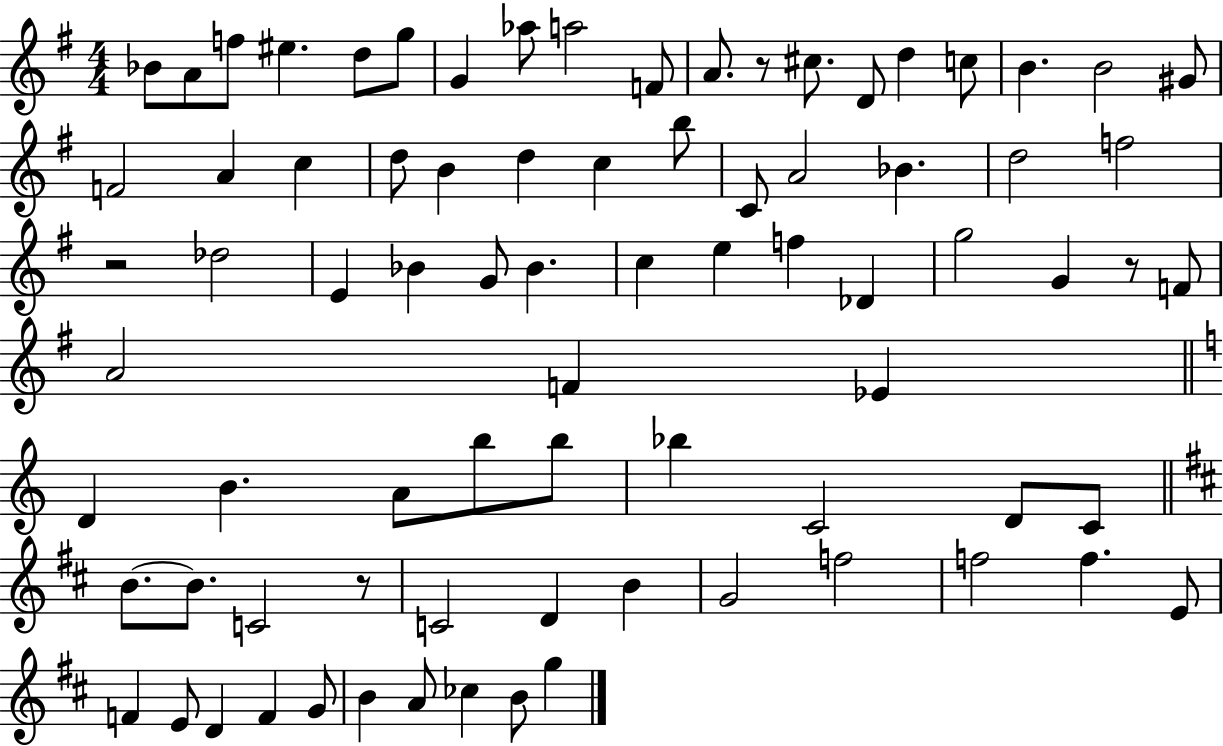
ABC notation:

X:1
T:
M:4/4
L:1/8
K:G
_B A =f ^e3 d g | G2 _a =a4 =F | A3/2 z ^c3/2 D d2 =c | B3 B4 ^G |
=F4 A2 c2 | d B2 d2 c2 b | C A4 _B3 | d4 =f4 |
z4 _d4 | E2 _B2 G _B3 | c2 e2 =f2 _D2 | g4 G2 z =F |
A4 =F2 _E2 ||
K:C
D2 B3 A b b | _b2 C4 D C ||
K:Bm
B3/2- B3/2 =C4 z | =C4 D2 B2 | G4 =f4 | =f4 =f3 E |
=F2 E D2 =F2 G | B2 A _c2 B g2 |]